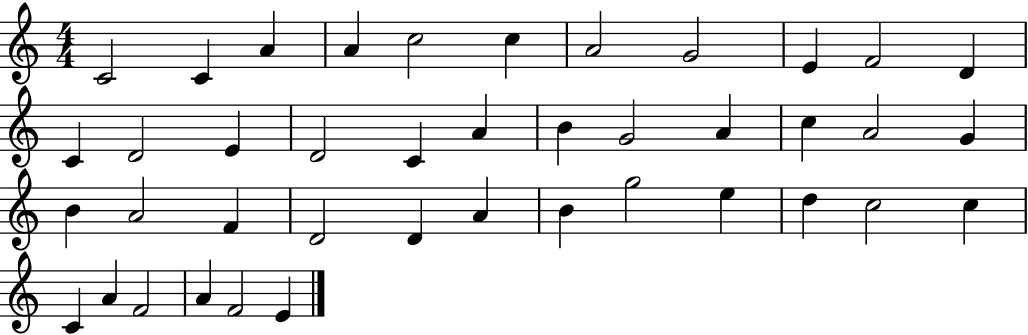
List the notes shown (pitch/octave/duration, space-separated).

C4/h C4/q A4/q A4/q C5/h C5/q A4/h G4/h E4/q F4/h D4/q C4/q D4/h E4/q D4/h C4/q A4/q B4/q G4/h A4/q C5/q A4/h G4/q B4/q A4/h F4/q D4/h D4/q A4/q B4/q G5/h E5/q D5/q C5/h C5/q C4/q A4/q F4/h A4/q F4/h E4/q